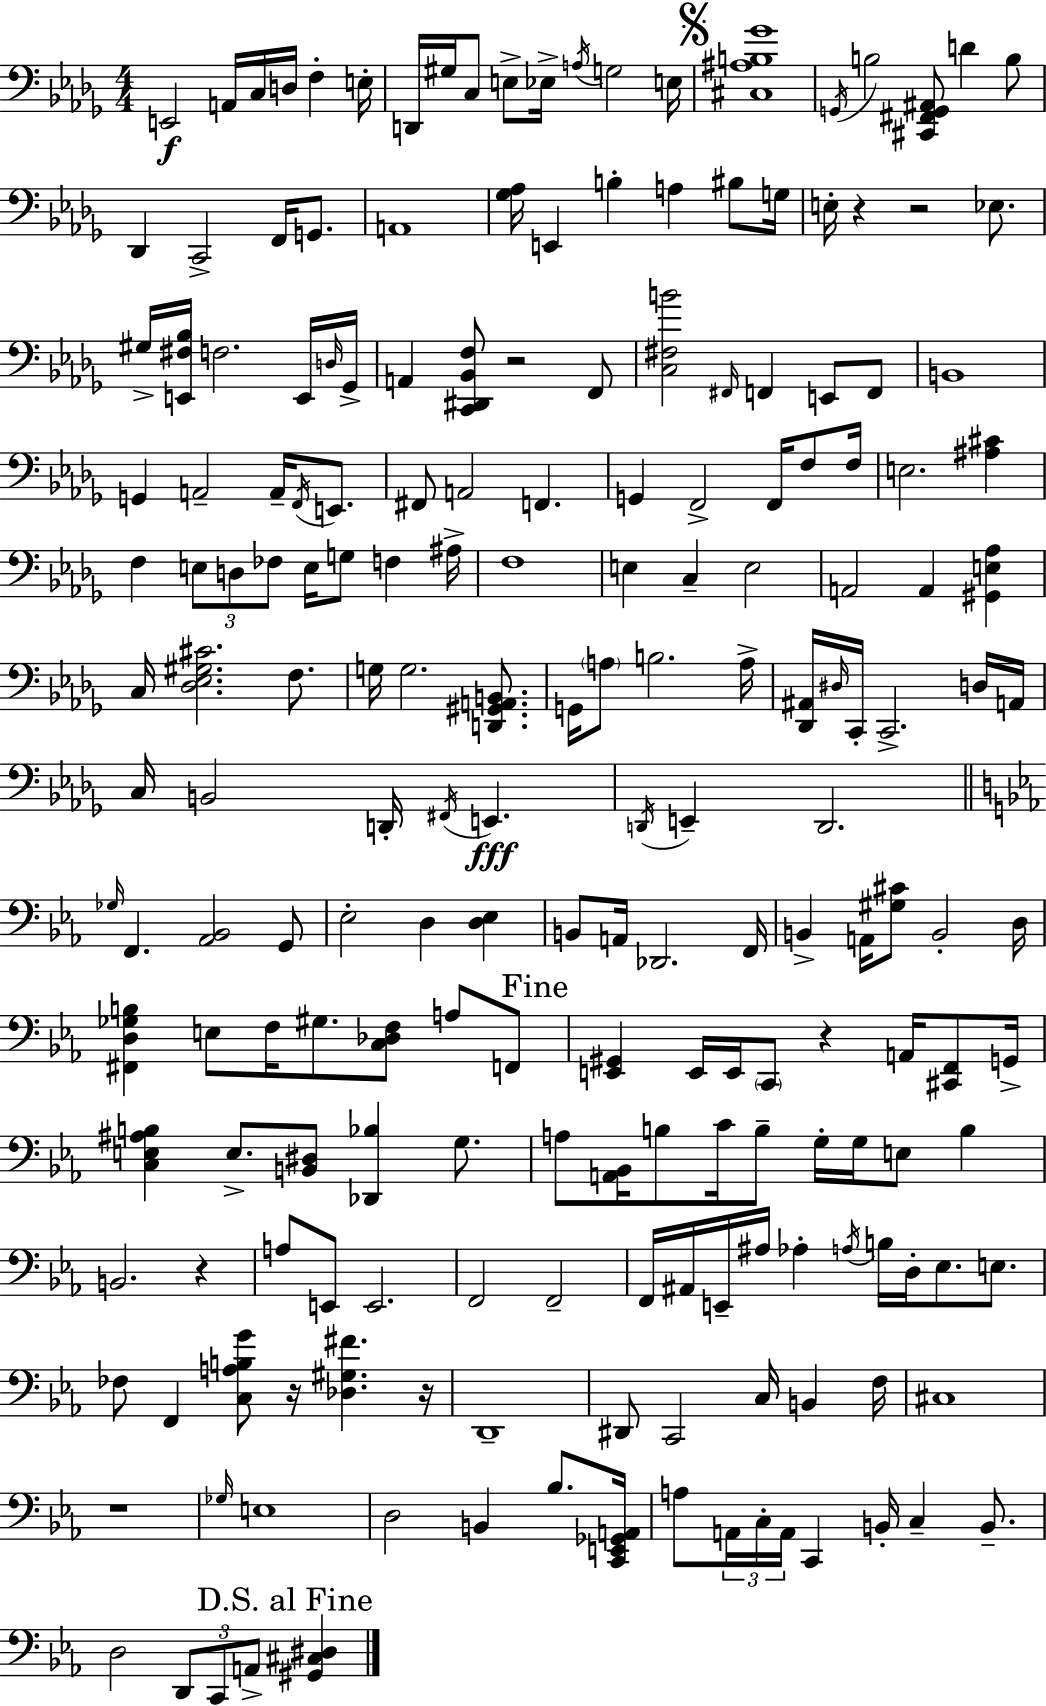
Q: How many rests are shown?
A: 8